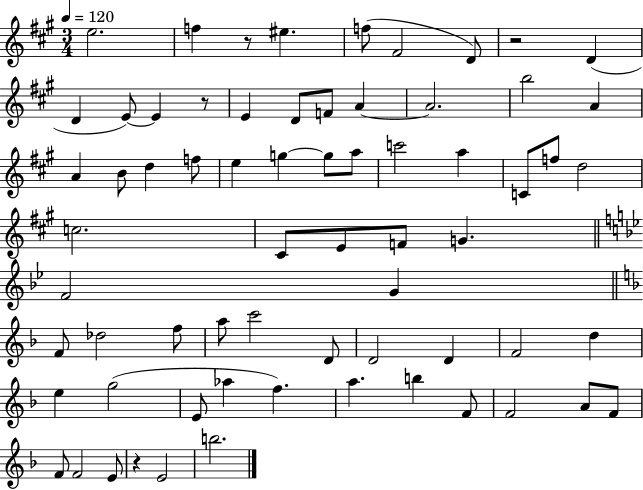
{
  \clef treble
  \numericTimeSignature
  \time 3/4
  \key a \major
  \tempo 4 = 120
  e''2. | f''4 r8 eis''4. | f''8( fis'2 d'8) | r2 d'4( | \break d'4 e'8~) e'4 r8 | e'4 d'8 f'8 a'4~ | a'2. | b''2 a'4 | \break a'4 b'8 d''4 f''8 | e''4 g''4~ g''8 a''8 | c'''2 a''4 | c'8 f''8 d''2 | \break c''2. | cis'8 e'8 f'8 g'4. | \bar "||" \break \key g \minor f'2 g'4 | \bar "||" \break \key f \major f'8 des''2 f''8 | a''8 c'''2 d'8 | d'2 d'4 | f'2 d''4 | \break e''4 g''2( | e'8 aes''4 f''4.) | a''4. b''4 f'8 | f'2 a'8 f'8 | \break f'8 f'2 e'8 | r4 e'2 | b''2. | \bar "|."
}